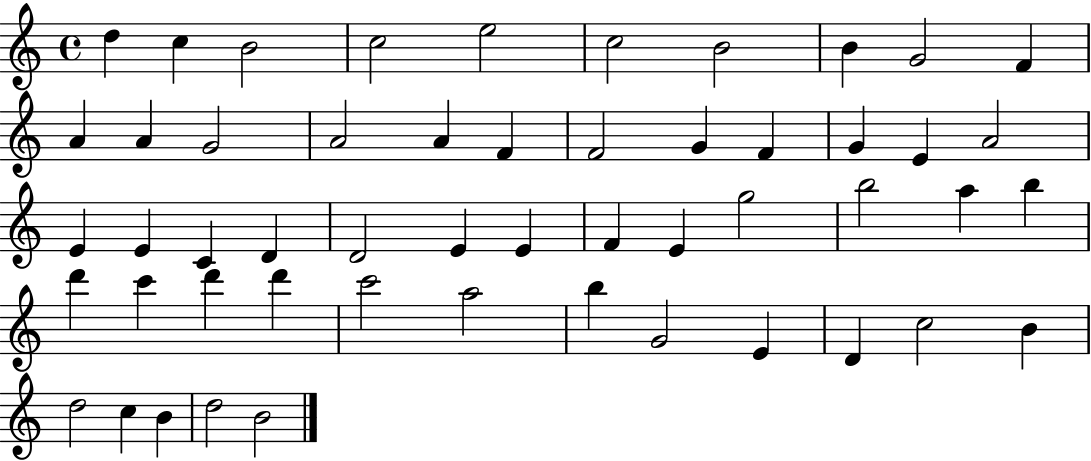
X:1
T:
M:C
L:1/8
K:C
d2 c2 B4 | c4 e4 | c4 B4 | B2 G4 F2 |
A2 A2 G4 | A4 A2 F2 | F4 G2 F2 | G2 E2 A4 |
E2 E2 C2 D2 | D4 E2 E2 | F2 E2 g4 | b4 a2 b2 |
d'2 c'2 d'2 d'2 | c'4 a4 | b2 G4 E2 | D2 c4 B2 |
d4 c2 B2 | d4 B4 |]